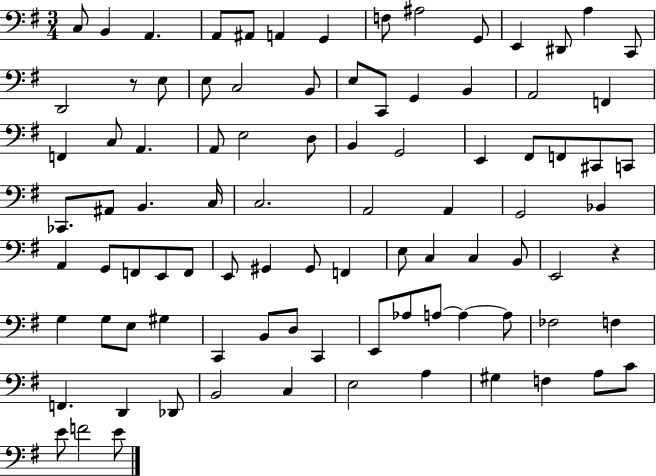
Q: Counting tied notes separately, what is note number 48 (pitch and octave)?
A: A2